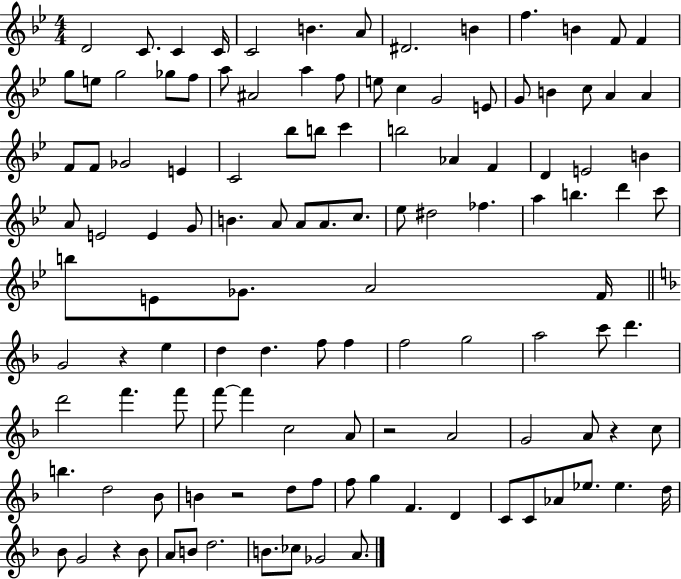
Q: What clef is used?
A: treble